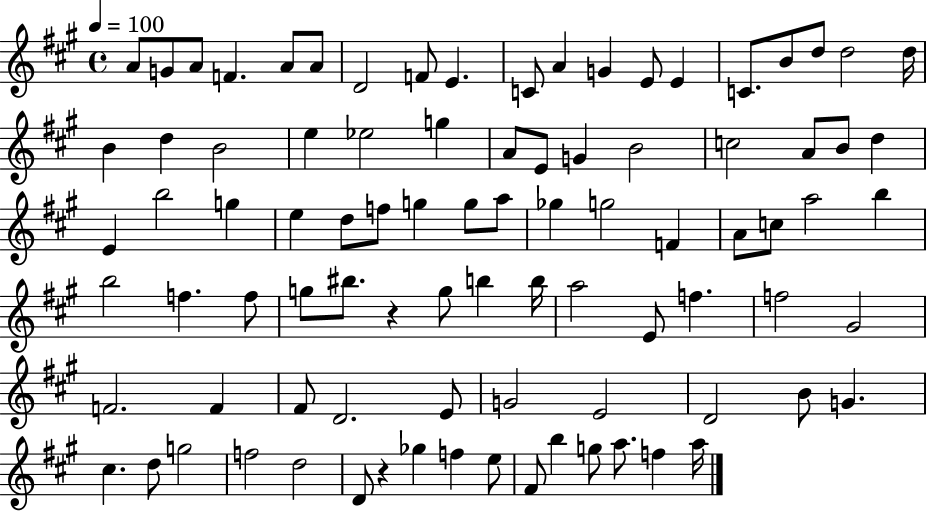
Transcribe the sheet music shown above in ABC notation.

X:1
T:
M:C
L:1/8
Q:1/4=100
K:A
A =G A =F3 A A | D4 =F E3 | =C A2 =G2 E E2 | =C3/2 B d d4 d/2 |
B2 d2 B4 | e2 _e4 =g2 | A E =G2 B4 | =c4 A B d2 |
E2 b4 =g2 | e2 d =f =g2 =g a | _g2 =g4 =F2 | A =c a4 b2 |
b4 =f3 =f | =g ^b3/2 z2 =g =b2 =b/2 | a4 E =f3 | =f4 G4 |
=F6 =F2 | F D6 E | =G4 E4 | D4 B =G3 |
c3 d =g4 | =f4 d4 | D z2 _g2 =f2 e | F b2 =g a3/2 =f2 a/2 |]